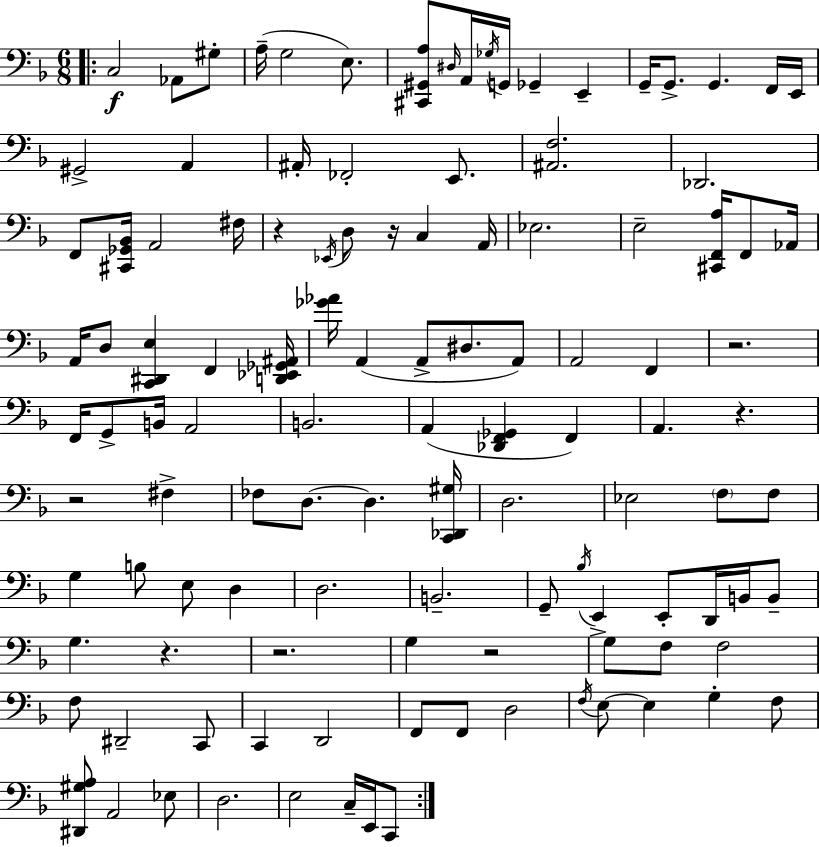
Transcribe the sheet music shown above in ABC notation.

X:1
T:
M:6/8
L:1/8
K:Dm clef=bass
|: !f!C,4 _A,, .^G, | (!tenuto!A,/2 G,4 E,3/2) | [^C,,^G,,A,] {^D,/2} A,,/2 {/_G,/2} =G,,/2 !tenuto!_G,,2 !tenuto!E,,2 | !tenuto!G,,/2 !accent!G,,3/2 G,,3 F,,/2 E,,/2 |
!accent!^G,,4 A,,2 | .^A,,/2 ._F,,4 E,,3/2 | [^A,,F,]6 | _D,,6 |
F,, [^C,,_G,,B,,]/2 A,,4 ^F,/2 | z2 {/_E,,/2} D, z/2 C,2 A,,/2 | _E,6 | !tenuto!E,4 [^C,,F,,A,]/2 F,, _A,,/2 |
A,,/2 D, [C,,^D,,E,]2 F,,2 [=D,,_E,,_G,,^A,,]/2 | [_G_A]/2 (=A,,2 !accent!=A,, ^D,3/2 =A,,) | A,,4 F,,2 | z6 |
F,,/2 !accent!G,, =B,,/2 A,,4 | =B,,6 | (A,,2 [_D,,F,,_G,,]2 F,,2) | A,,3 z3 |
z4 !accent!^F,2 | _F, D,3/2- D,3 [C,,_D,,^G,]/2 | D,6 | _E,4 F, F, |
G,2 =B, E, D,2 | D,6 | !tenuto!=B,,6 | !tenuto!G,, {/B,/2} !accent!E,,2 .E,, D,,/2 =B,,/2 !tenuto!=B,, |
G,3 z3 | z6 | G,2 z4 | G, F, F,4 |
F, !tenuto!^D,,4 C,, | C,,2 D,,4 | F,, F,, D,4 | {/F,/2} E,- E,2 .G,2 F, |
[^D,,^G,A,] A,,4 _E, | D,6 | E,4 !tenuto!C,/2 E,,/2 C,, :|